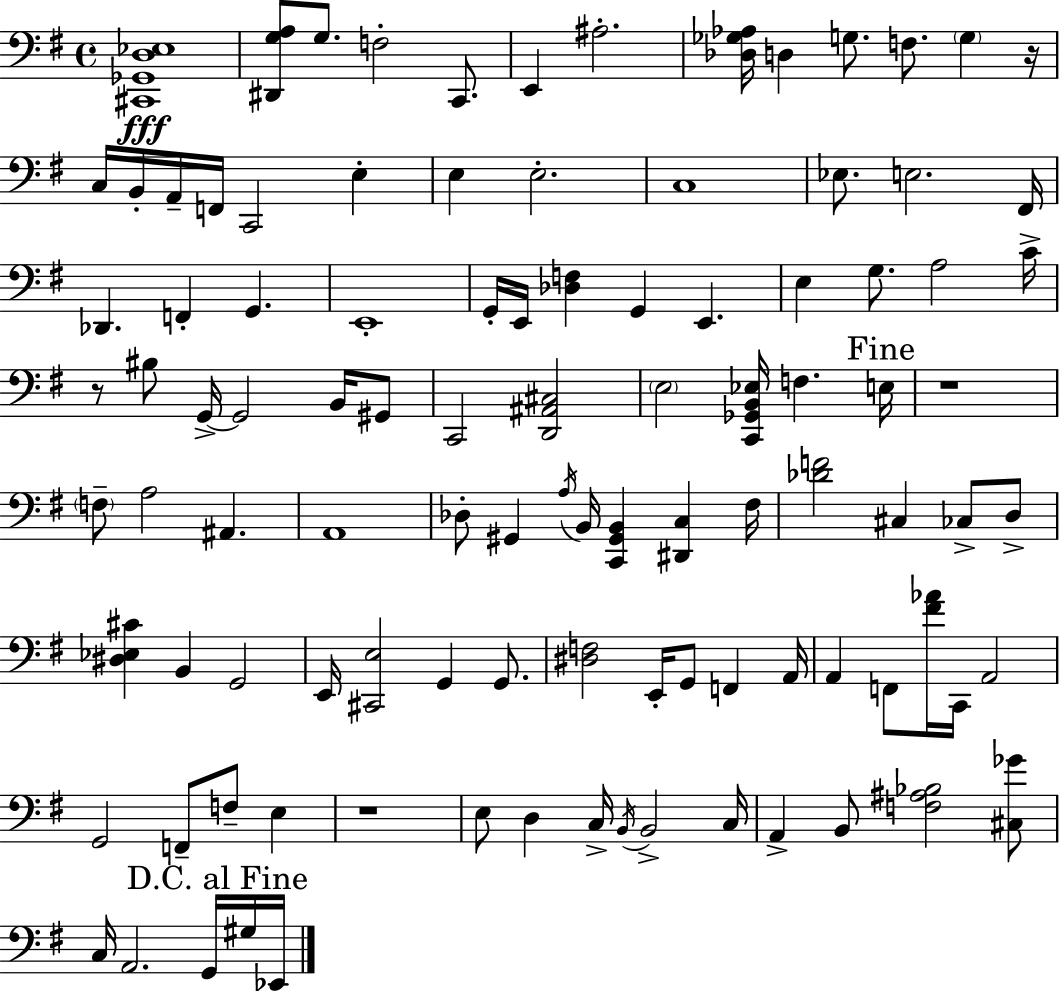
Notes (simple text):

[C#2,Gb2,D3,Eb3]/w [D#2,G3,A3]/e G3/e. F3/h C2/e. E2/q A#3/h. [Db3,Gb3,Ab3]/s D3/q G3/e. F3/e. G3/q R/s C3/s B2/s A2/s F2/s C2/h E3/q E3/q E3/h. C3/w Eb3/e. E3/h. F#2/s Db2/q. F2/q G2/q. E2/w G2/s E2/s [Db3,F3]/q G2/q E2/q. E3/q G3/e. A3/h C4/s R/e B#3/e G2/s G2/h B2/s G#2/e C2/h [D2,A#2,C#3]/h E3/h [C2,Gb2,B2,Eb3]/s F3/q. E3/s R/w F3/e A3/h A#2/q. A2/w Db3/e G#2/q {A3/s} B2/s [C2,G#2,B2]/q [D#2,C3]/q F#3/s [Db4,F4]/h C#3/q Cb3/e D3/e [D#3,Eb3,C#4]/q B2/q G2/h E2/s [C#2,E3]/h G2/q G2/e. [D#3,F3]/h E2/s G2/e F2/q A2/s A2/q F2/e [F#4,Ab4]/s C2/s A2/h G2/h F2/e F3/e E3/q R/w E3/e D3/q C3/s {B2/s} B2/h C3/s A2/q B2/e [F3,A#3,Bb3]/h [C#3,Gb4]/e C3/s A2/h. G2/s G#3/s Eb2/s